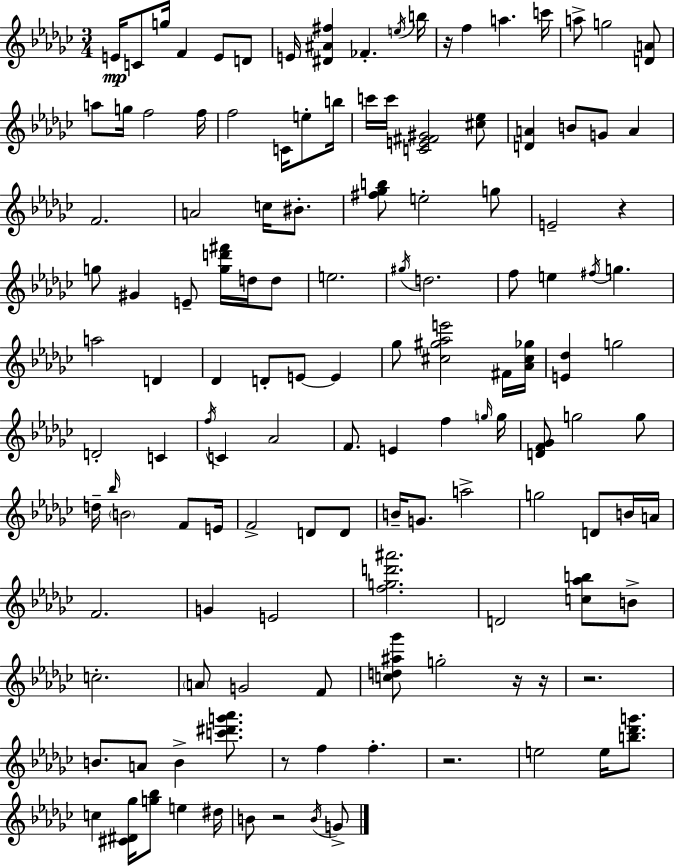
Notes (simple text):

E4/s C4/e G5/s F4/q E4/e D4/e E4/s [D#4,A#4,F#5]/q Fb4/q. {E5/s} B5/s R/s F5/q A5/q. C6/s A5/e G5/h [D4,A4]/e A5/e G5/s F5/h F5/s F5/h C4/s E5/e B5/s C6/s C6/s [C4,E4,F#4,G#4]/h [C#5,Eb5]/e [D4,A4]/q B4/e G4/e A4/q F4/h. A4/h C5/s B#4/e. [F#5,Gb5,B5]/e E5/h G5/e E4/h R/q G5/e G#4/q E4/e [G5,D6,F#6]/s D5/s D5/e E5/h. {G#5/s} D5/h. F5/e E5/q {F#5/s} G5/q. A5/h D4/q Db4/q D4/e E4/e E4/q Gb5/e [C#5,G#5,Ab5,E6]/h F#4/s [Ab4,C#5,Gb5]/s [E4,Db5]/q G5/h D4/h C4/q {F5/s} C4/q Ab4/h F4/e. E4/q F5/q {G5/s} G5/s [D4,F4,Gb4]/e G5/h G5/e D5/s {Bb5/s} B4/h F4/e E4/s F4/h D4/e D4/e B4/s G4/e. A5/h G5/h D4/e B4/s A4/s F4/h. G4/q E4/h [F5,G5,D6,A#6]/h. D4/h [C5,Ab5,B5]/e B4/e C5/h. A4/e G4/h F4/e [C5,D5,A#5,Gb6]/e G5/h R/s R/s R/h. B4/e. A4/e B4/q [C6,D#6,G6,Ab6]/e. R/e F5/q F5/q. R/h. E5/h E5/s [B5,Db6,G6]/e. C5/q [C#4,D#4,Gb5]/s [G5,Bb5]/e E5/q D#5/s B4/e R/h {B4/s} G4/e